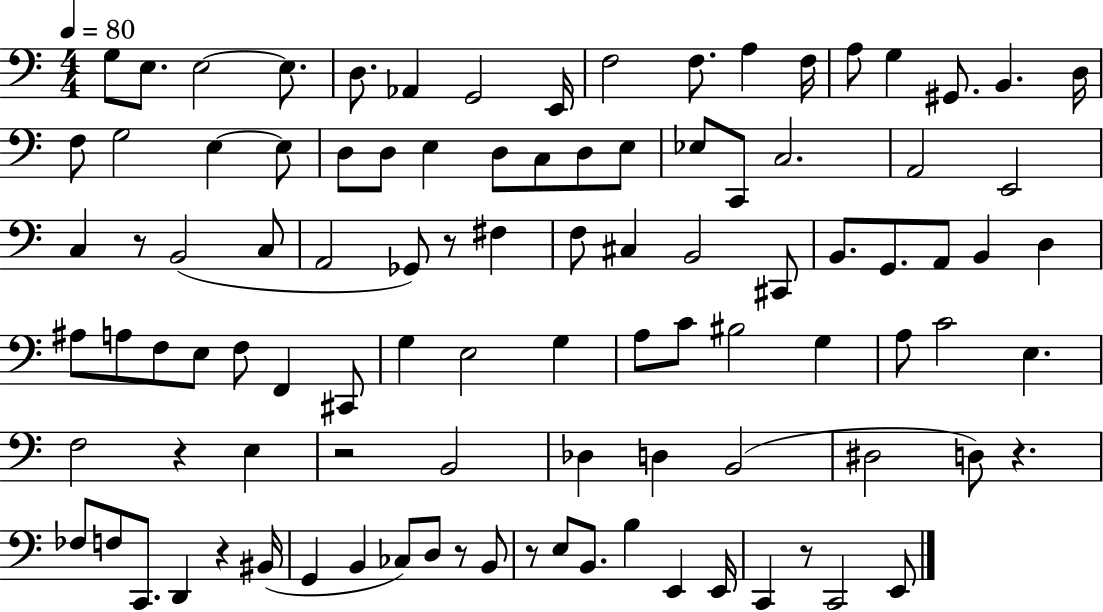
{
  \clef bass
  \numericTimeSignature
  \time 4/4
  \key c \major
  \tempo 4 = 80
  g8 e8. e2~ e8. | d8. aes,4 g,2 e,16 | f2 f8. a4 f16 | a8 g4 gis,8. b,4. d16 | \break f8 g2 e4~ e8 | d8 d8 e4 d8 c8 d8 e8 | ees8 c,8 c2. | a,2 e,2 | \break c4 r8 b,2( c8 | a,2 ges,8) r8 fis4 | f8 cis4 b,2 cis,8 | b,8. g,8. a,8 b,4 d4 | \break ais8 a8 f8 e8 f8 f,4 cis,8 | g4 e2 g4 | a8 c'8 bis2 g4 | a8 c'2 e4. | \break f2 r4 e4 | r2 b,2 | des4 d4 b,2( | dis2 d8) r4. | \break fes8 f8 c,8. d,4 r4 bis,16( | g,4 b,4 ces8) d8 r8 b,8 | r8 e8 b,8. b4 e,4 e,16 | c,4 r8 c,2 e,8 | \break \bar "|."
}